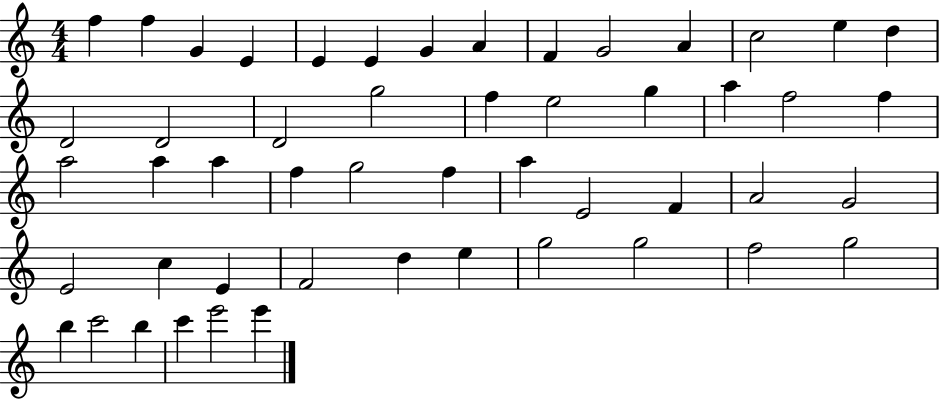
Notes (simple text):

F5/q F5/q G4/q E4/q E4/q E4/q G4/q A4/q F4/q G4/h A4/q C5/h E5/q D5/q D4/h D4/h D4/h G5/h F5/q E5/h G5/q A5/q F5/h F5/q A5/h A5/q A5/q F5/q G5/h F5/q A5/q E4/h F4/q A4/h G4/h E4/h C5/q E4/q F4/h D5/q E5/q G5/h G5/h F5/h G5/h B5/q C6/h B5/q C6/q E6/h E6/q